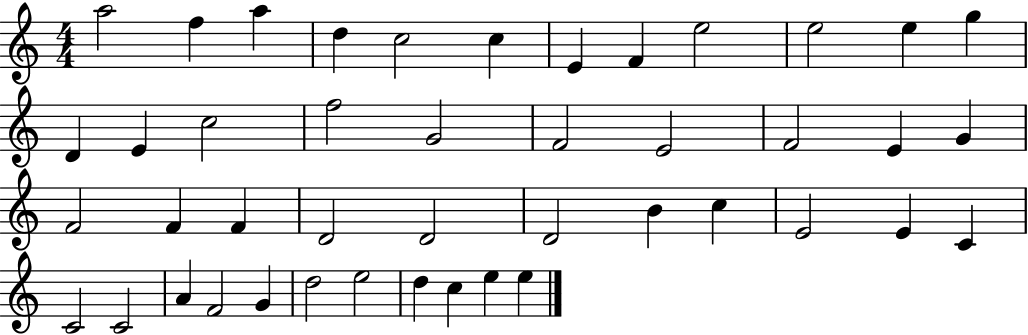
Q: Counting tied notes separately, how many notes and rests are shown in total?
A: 44